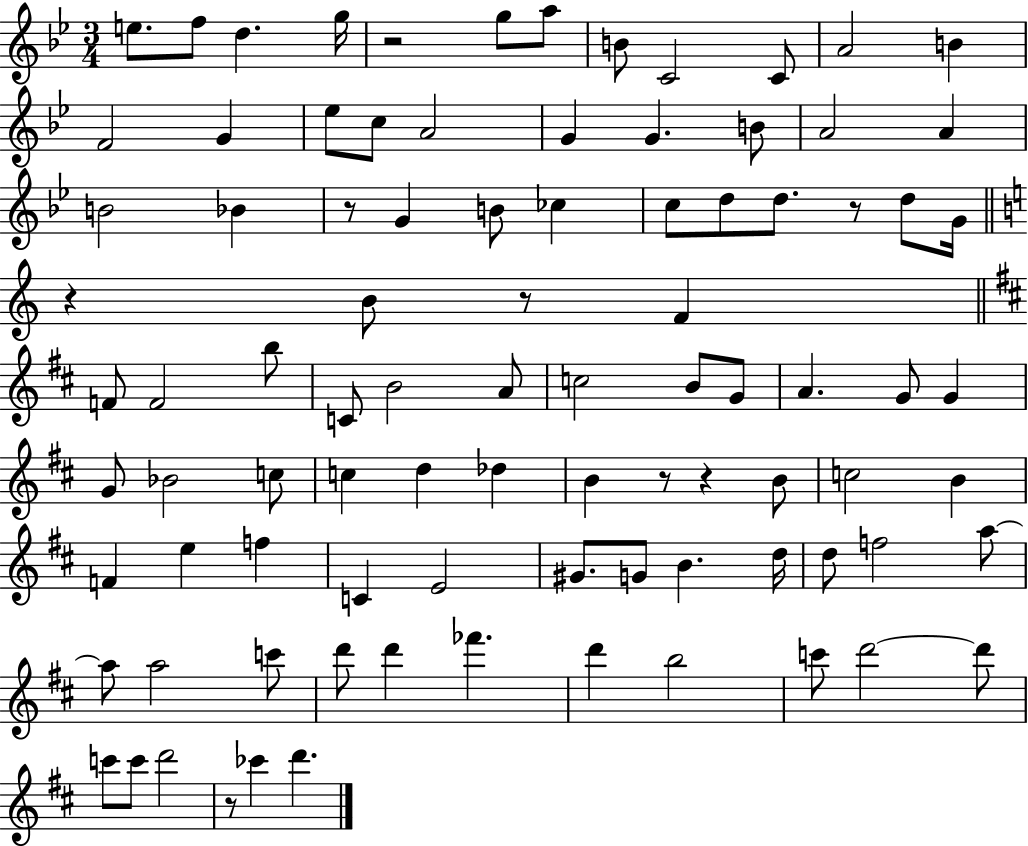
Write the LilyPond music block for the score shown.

{
  \clef treble
  \numericTimeSignature
  \time 3/4
  \key bes \major
  e''8. f''8 d''4. g''16 | r2 g''8 a''8 | b'8 c'2 c'8 | a'2 b'4 | \break f'2 g'4 | ees''8 c''8 a'2 | g'4 g'4. b'8 | a'2 a'4 | \break b'2 bes'4 | r8 g'4 b'8 ces''4 | c''8 d''8 d''8. r8 d''8 g'16 | \bar "||" \break \key c \major r4 b'8 r8 f'4 | \bar "||" \break \key d \major f'8 f'2 b''8 | c'8 b'2 a'8 | c''2 b'8 g'8 | a'4. g'8 g'4 | \break g'8 bes'2 c''8 | c''4 d''4 des''4 | b'4 r8 r4 b'8 | c''2 b'4 | \break f'4 e''4 f''4 | c'4 e'2 | gis'8. g'8 b'4. d''16 | d''8 f''2 a''8~ | \break a''8 a''2 c'''8 | d'''8 d'''4 fes'''4. | d'''4 b''2 | c'''8 d'''2~ d'''8 | \break c'''8 c'''8 d'''2 | r8 ces'''4 d'''4. | \bar "|."
}